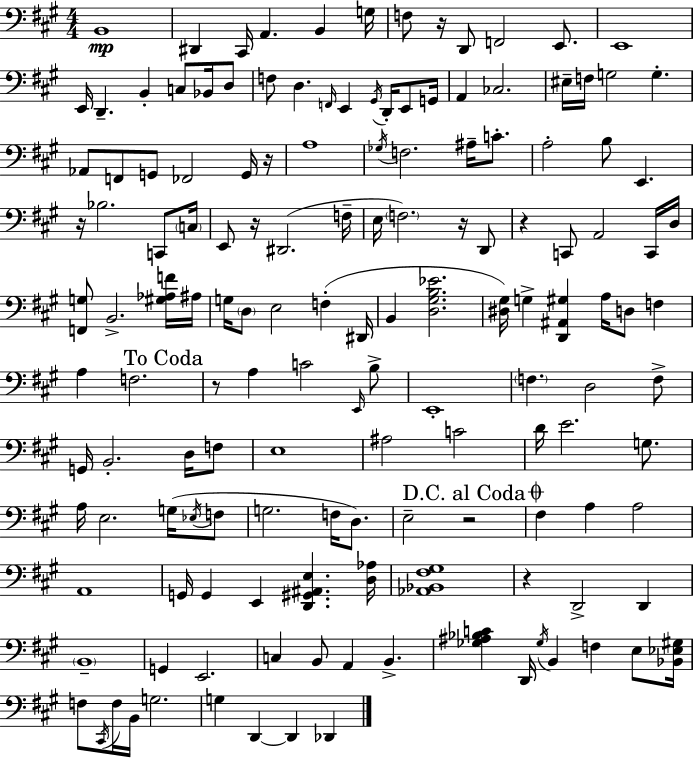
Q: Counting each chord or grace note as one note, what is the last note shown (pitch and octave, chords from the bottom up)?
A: Db2